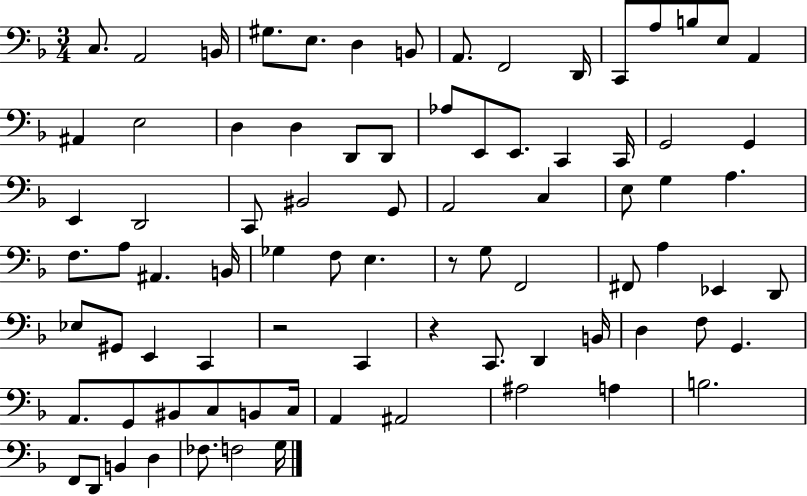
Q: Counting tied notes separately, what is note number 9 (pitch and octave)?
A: F2